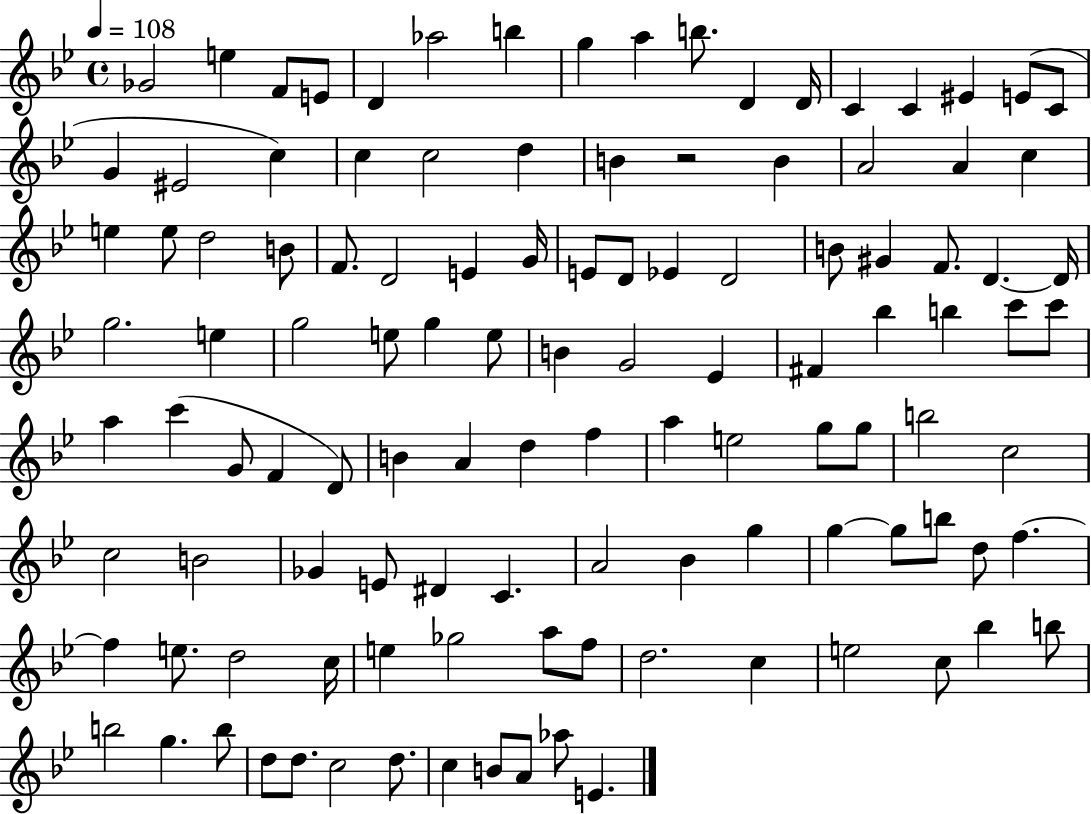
X:1
T:
M:C
L:1/8
Q:1/4=108
K:Bb
_G4 =e2 F =E | D2 _a4 =b2 | g2 a2 =b3/2 D2 D/2 | C2 C2 ^E2 (=E C |
G2 ^E4 c2) | c2 c4 d2 | =B2 z4 =B2 | A4 A2 c2 |
=e2 =e d4 =B | F3/2 D4 =E2 G/2 | =E D _E2 D4 | =B ^G2 F3/2 D3- D/2 |
g6 =e2 | g4 =e g2 =e | =B2 G4 E2 | ^F2 b2 =b2 c' c' |
a2 (c'2 G F2 D) | =B2 A2 d2 f2 | a2 =e4 g g | =b4 c4 |
c4 =B4 | _G2 =E ^D2 C3 | A4 B2 g2 | g2- g =b d f3- |
f2 =e3/2 d4 c/2 | =e2 _g4 a f | d6 c2 | =e4 c b2 =b |
=b4 g3 =b | d d3/2 c4 d3/2 | c2 =B A _a =E3 |]